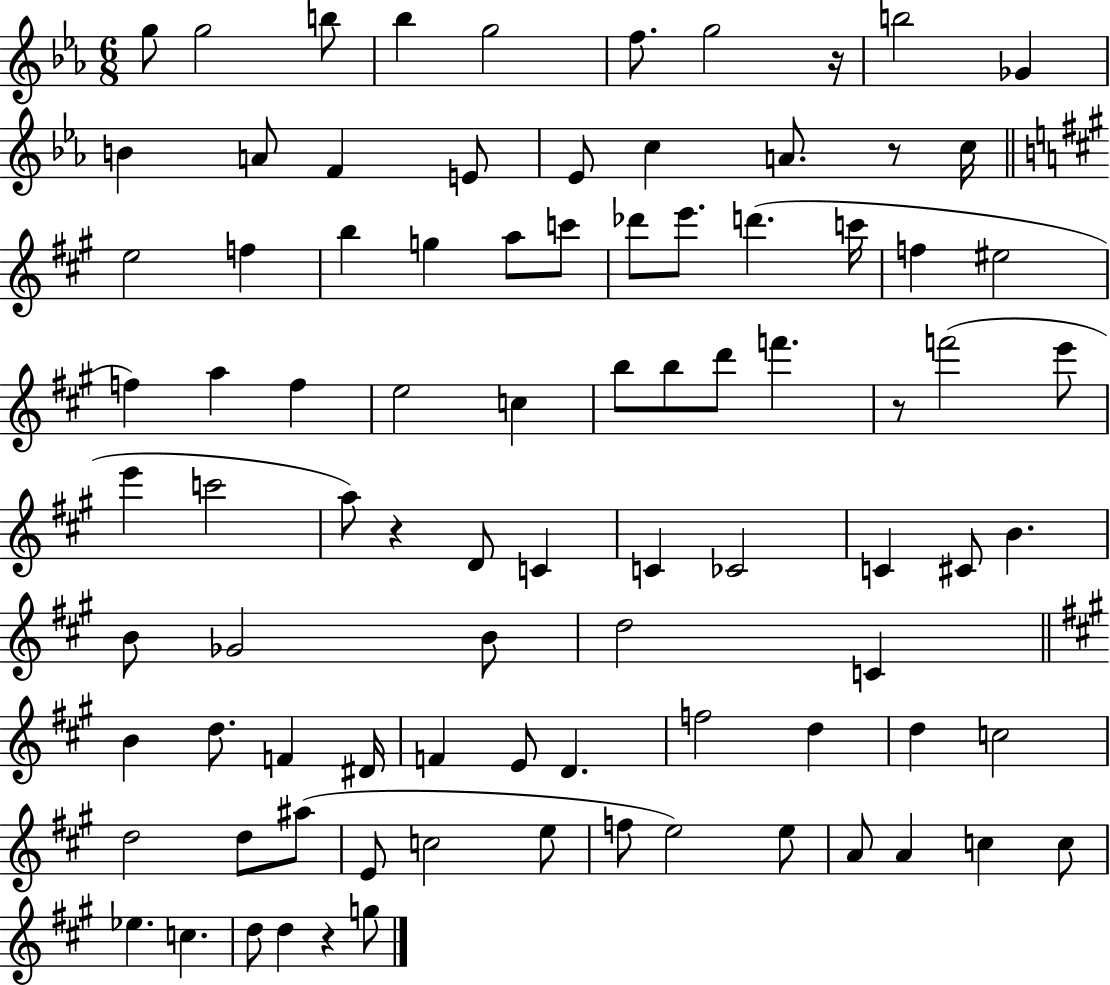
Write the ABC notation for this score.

X:1
T:
M:6/8
L:1/8
K:Eb
g g4 =b | b2 g4 | f3/2 g4 z/2 | =b4 _G2 |
=B2 =A F2 =E | E c2 =A3/2 z c/2 ||
K:A
e4 =f2 | b2 =g2 a =c' | _d' e'3/2 (=d'3 =c'/2 | =f2 ^e4 |
=f2) a2 =f2 | e4 =c2 | b b d' =f'3 | z (=f'4 e' |
e'2 =c'4 | a) z2 D =C2 | =C2 _C4 | =C2 ^C B3 |
B _G4 B | d4 =C2 ||
K:A
B2 d3/2 =F2 ^D/2 | =F2 E D3 | =f4 d2 | d2 =c4 |
d4 d (^a | E =c4 e | =f e4) e | A A2 =c2 =c |
_e3 =c3 | d d2 z2 =g |]